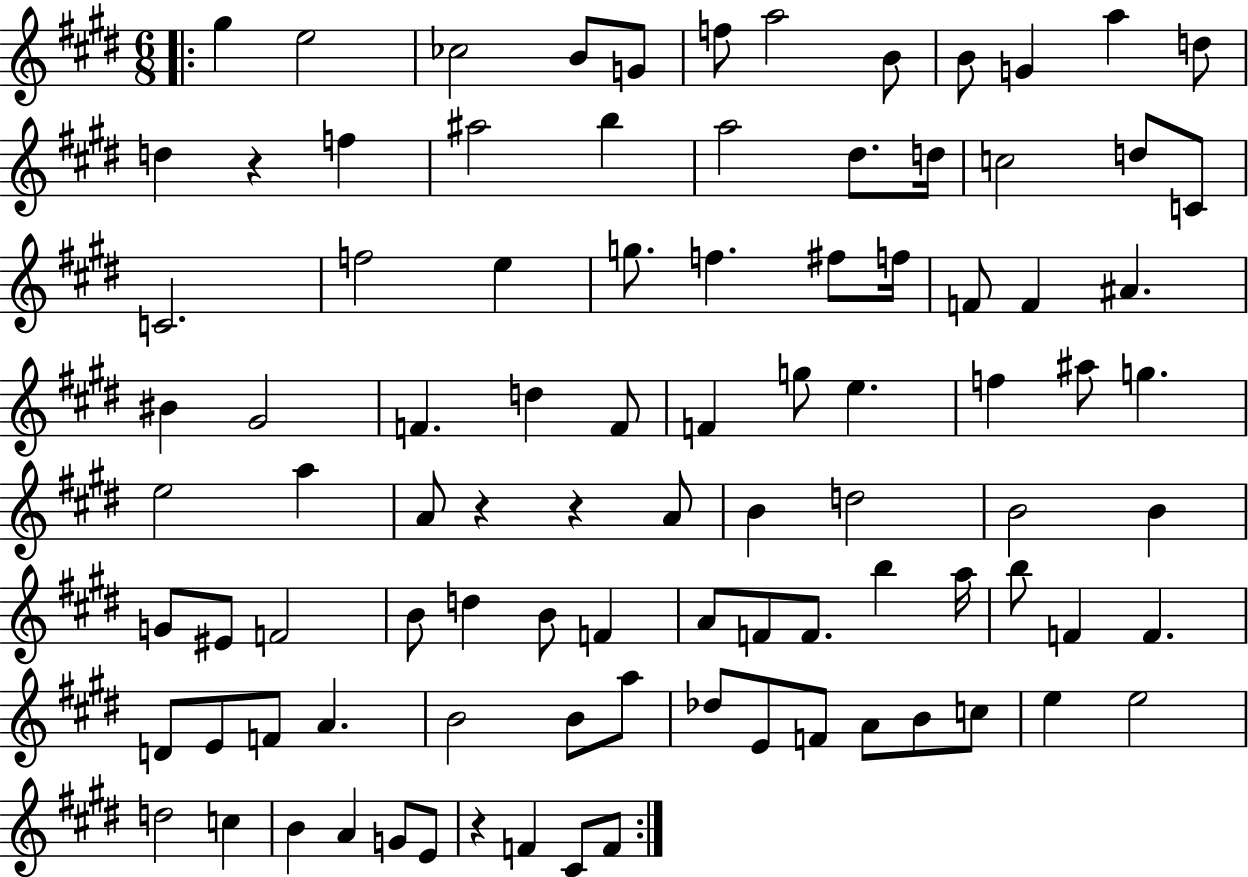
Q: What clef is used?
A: treble